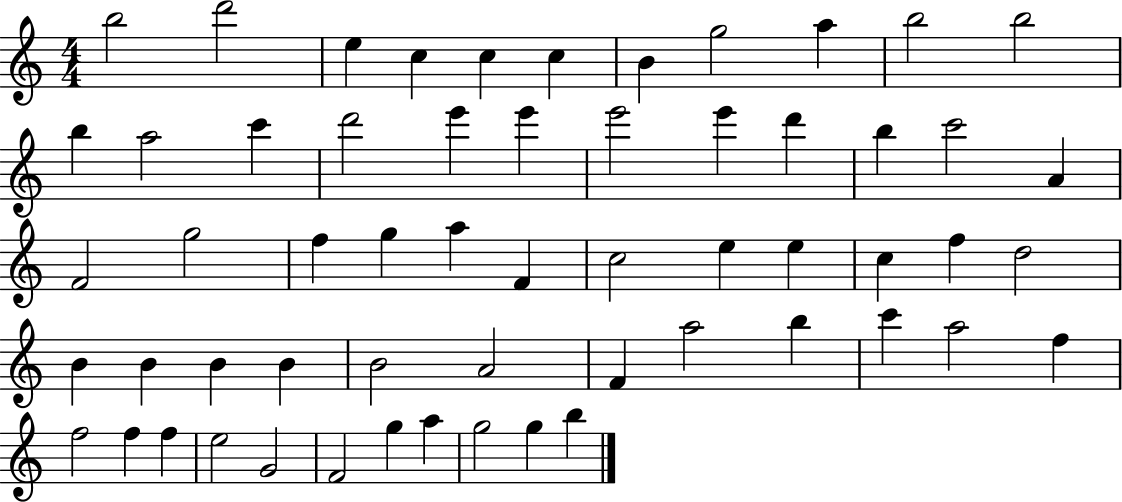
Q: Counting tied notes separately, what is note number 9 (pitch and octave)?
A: A5